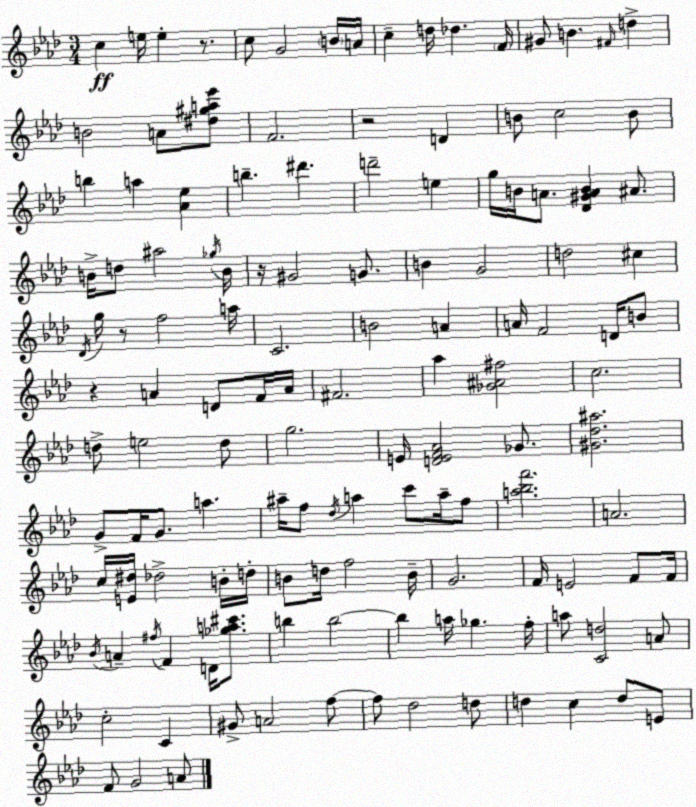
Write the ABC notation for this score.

X:1
T:
M:3/4
L:1/8
K:Fm
!ff!c2 =e/2 .=e2 z3/2 | c G4 =B/2 =A/2 | !tenuto!c2 =d/2 _d3 F/2 | ^G =B3 {^F/2} !accent!=d2 |
=B4 =A [^d^g=ae'] | F6 | z4 =D2 | =B c4 =B |
=b2 =a2 [_Ae]2 | !tenuto!=b3 ^d'3 | !tenuto!=d'4 =e2 | g/2 =B/2 =A3/2 [D^G=A=B]2 ^A3/2 |
!accent!=B/2 =d ^a4 {/_g/2} =B/2 | z/2 ^G4 =G3/2 | =B2 G4 | =d4 ^c2 |
{/D/2} g/2 z f4 =a/2 | C6 | =B4 =A2 | =A/2 F4 =D/2 =B |
z2 =A2 =D F/2 =A/2 | ^F6 | a2 [_G^A^f]4 | c6 |
!accent!=d =e4 =d | g6 | =E/2 [=D=EFA]4 _G3/2 | [^Gd^a]6 |
!accent!G F/2 G3/2 =a3 | !tenuto!^a/2 f {/d/2} =a2 c' !tenuto!=a/2 f | [=abf']6 | =A6 |
c/2 [=E^d]/2 !accent!_d4 .=B/2 .=d/2 | =B =d/2 f4 !tenuto!=B/2 | G6 | F/2 =E4 F F/2 |
{/B/2} !tenuto!=A2 {/^f/2} =F2 =D/2 [_g=a^c']3/2 | =b2 =b4- | =b2 =a/2 _g3 .f/2 | =a [C=d]4 =A |
.c4 C2 | !accent!^G =A4 f- | f d4 =d | =d2 c2 =d =E |
F G4 =A |]